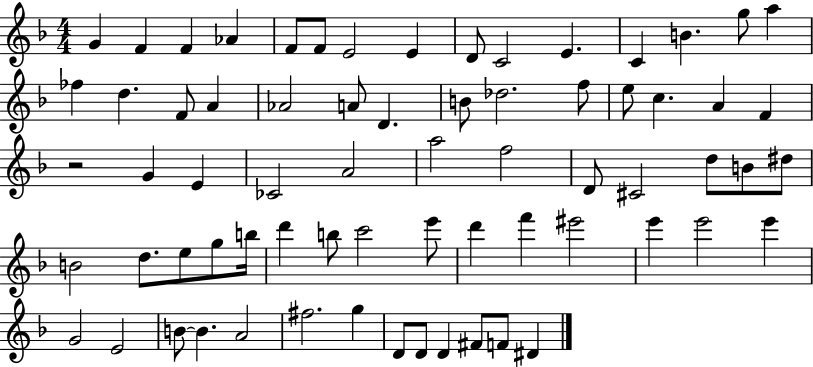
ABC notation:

X:1
T:
M:4/4
L:1/8
K:F
G2 F2 F2 _A2 | F F E4 E2 | D C4 E3 | C2 =B3 g a2 |
_f2 d3 =F A2 | _A4 =A D3 | =B _d6 f | e c3 A2 F2 |
z4 G2 E2 | _C4 A4 | a4 f4 | D ^C4 d =B ^d |
=B4 d3/2 e g =b/2 | d'2 =b c'4 e' | d'2 f'2 ^e'4 | e'2 e'4 e'2 |
G4 E4 | =B- =B3 A4 | ^f6 g2 | D D D2 ^F =F ^D2 |]